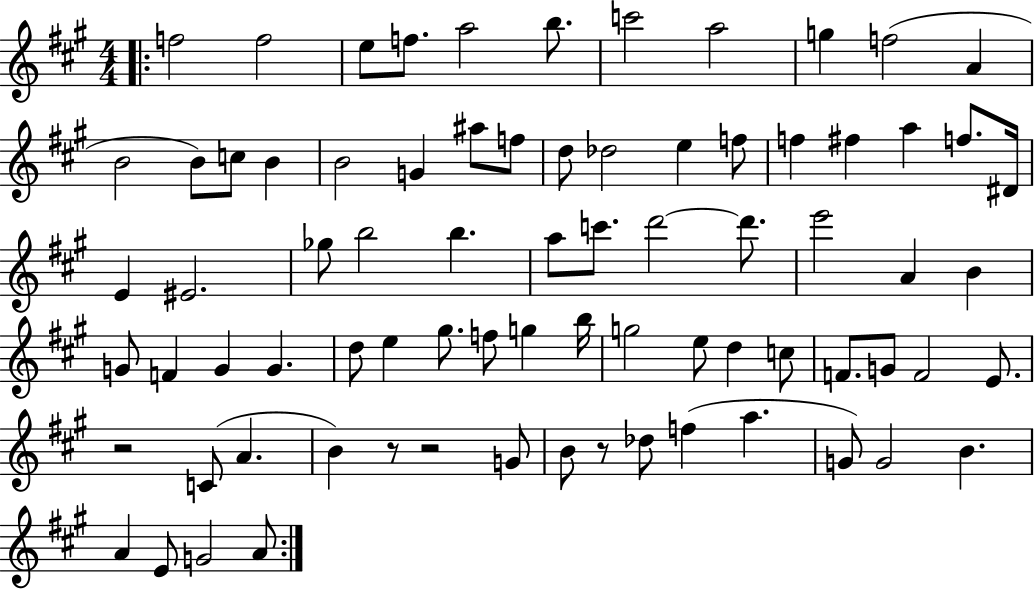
F5/h F5/h E5/e F5/e. A5/h B5/e. C6/h A5/h G5/q F5/h A4/q B4/h B4/e C5/e B4/q B4/h G4/q A#5/e F5/e D5/e Db5/h E5/q F5/e F5/q F#5/q A5/q F5/e. D#4/s E4/q E#4/h. Gb5/e B5/h B5/q. A5/e C6/e. D6/h D6/e. E6/h A4/q B4/q G4/e F4/q G4/q G4/q. D5/e E5/q G#5/e. F5/e G5/q B5/s G5/h E5/e D5/q C5/e F4/e. G4/e F4/h E4/e. R/h C4/e A4/q. B4/q R/e R/h G4/e B4/e R/e Db5/e F5/q A5/q. G4/e G4/h B4/q. A4/q E4/e G4/h A4/e